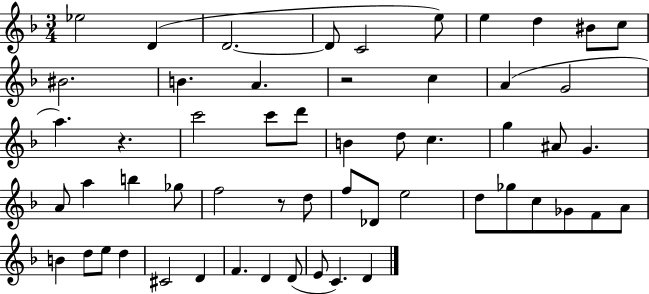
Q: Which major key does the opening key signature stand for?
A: F major